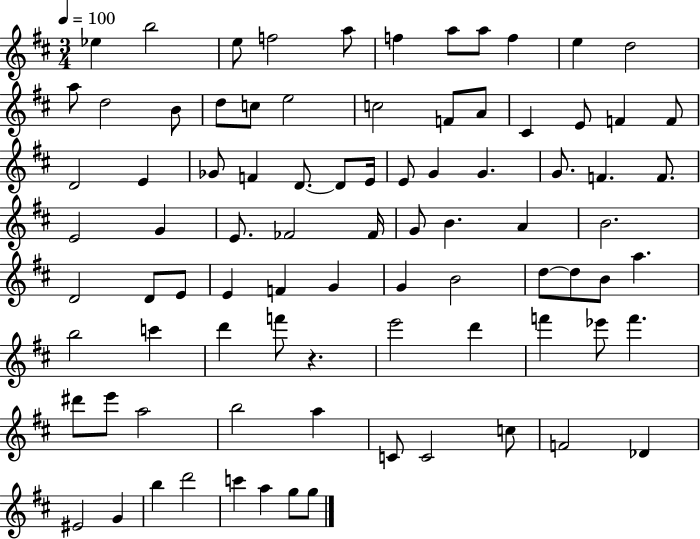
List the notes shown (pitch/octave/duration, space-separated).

Eb5/q B5/h E5/e F5/h A5/e F5/q A5/e A5/e F5/q E5/q D5/h A5/e D5/h B4/e D5/e C5/e E5/h C5/h F4/e A4/e C#4/q E4/e F4/q F4/e D4/h E4/q Gb4/e F4/q D4/e. D4/e E4/s E4/e G4/q G4/q. G4/e. F4/q. F4/e. E4/h G4/q E4/e. Fb4/h Fb4/s G4/e B4/q. A4/q B4/h. D4/h D4/e E4/e E4/q F4/q G4/q G4/q B4/h D5/e D5/e B4/e A5/q. B5/h C6/q D6/q F6/e R/q. E6/h D6/q F6/q Eb6/e F6/q. D#6/e E6/e A5/h B5/h A5/q C4/e C4/h C5/e F4/h Db4/q E#4/h G4/q B5/q D6/h C6/q A5/q G5/e G5/e